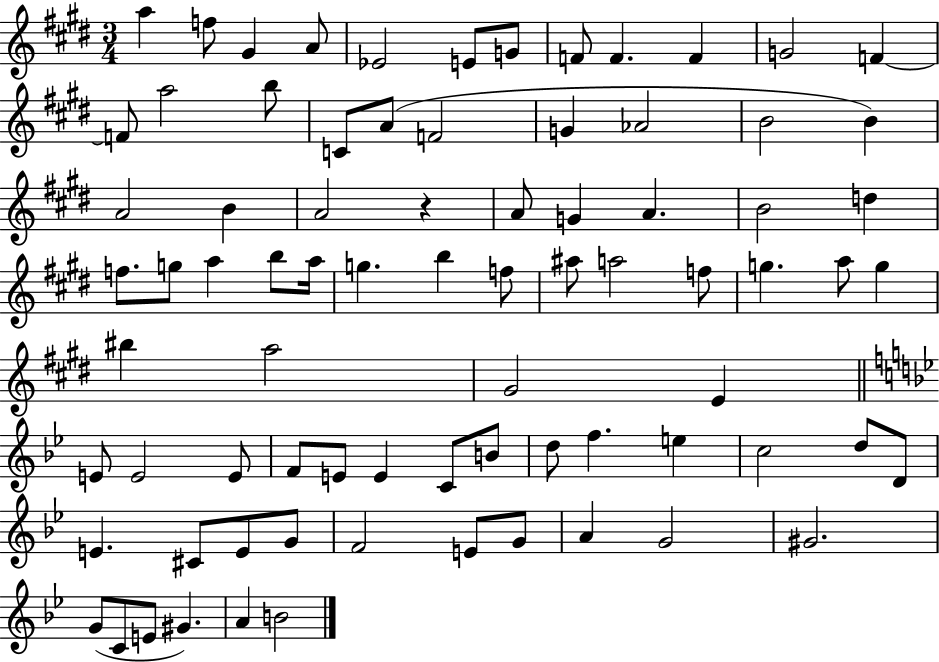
A5/q F5/e G#4/q A4/e Eb4/h E4/e G4/e F4/e F4/q. F4/q G4/h F4/q F4/e A5/h B5/e C4/e A4/e F4/h G4/q Ab4/h B4/h B4/q A4/h B4/q A4/h R/q A4/e G4/q A4/q. B4/h D5/q F5/e. G5/e A5/q B5/e A5/s G5/q. B5/q F5/e A#5/e A5/h F5/e G5/q. A5/e G5/q B#5/q A5/h G#4/h E4/q E4/e E4/h E4/e F4/e E4/e E4/q C4/e B4/e D5/e F5/q. E5/q C5/h D5/e D4/e E4/q. C#4/e E4/e G4/e F4/h E4/e G4/e A4/q G4/h G#4/h. G4/e C4/e E4/e G#4/q. A4/q B4/h